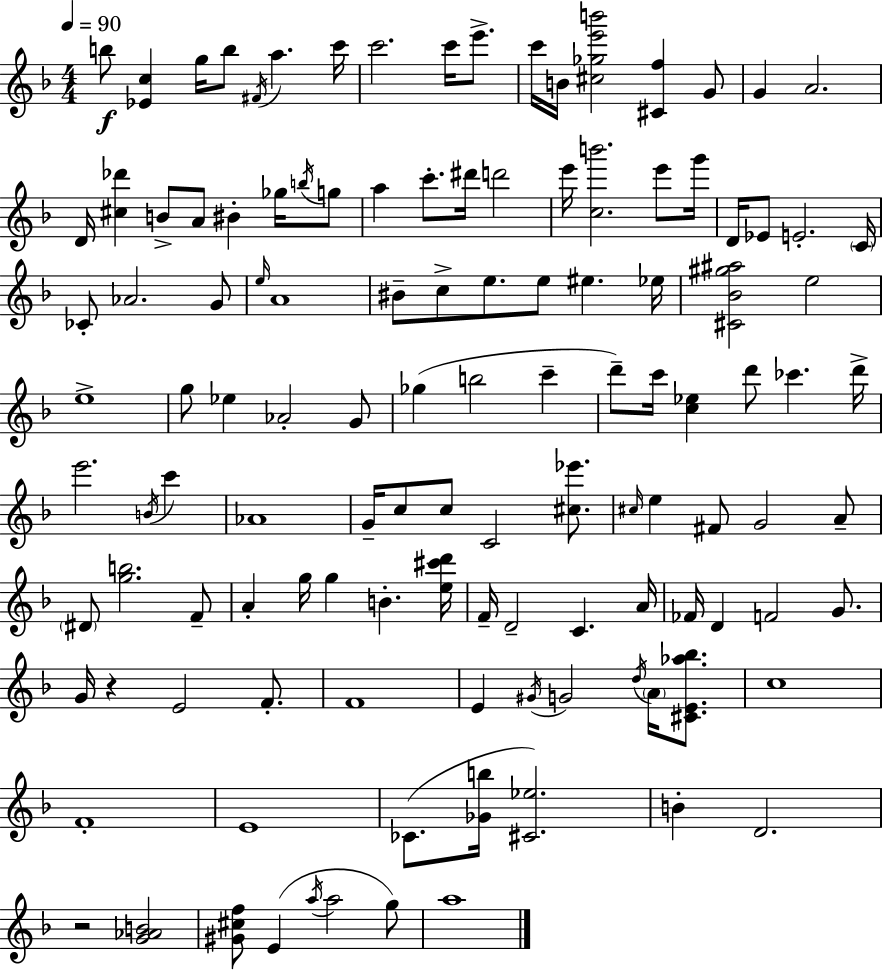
X:1
T:
M:4/4
L:1/8
Q:1/4=90
K:F
!f!=b [_Ec]2 g/2 =b {/^F/2} a3 c'/2 | c'6 c'/2 !accent!e'3/2 | c'/2 =B/2 [^c_ge'=b']4 [^Cf]2 =G | G2 A6 |
D/2 [^c_d']2 !accent!=B A .^B2 _g/2 {/=b/2} =g | a2 .c'3/2 ^d'/2 =d'4 | e'/2 [c=b']6 e' g'/2 | D/2 _E .=E6 C/2 |
._C _A6 G | {e/2} A8 | !tenuto!^B !accent!c e3/2 e ^e3 _e/2 | [^CB^g^a]4 e4 |
!accent!e8 | g _e2 ._A4 G | (_g2 =b4 !tenuto!c'2 | !tenuto!d') c'/2 [c_e]2 d' _c'3 !accent!d'/2 |
e'6 {/=B/2} c'2 | _A8 | !tenuto!G/2 c c C4 [^c_e']3/2 | {^c/2} e2 ^F G4 !tenuto!A |
^D [g=b]6 !tenuto!F | .A2 g/2 g2 .=B3 [e^c'd']/2 | !tenuto!F/2 !tenuto!D4 C3 A/2 | _F/2 D2 =F4 G3/2 |
G/2 z2 E4 .F3/2 | F8 | E2 {/^G/2} =G4 {/d/2} A/2 [^CE_ab]3/2 | c8 |
.F8 | E8 | (_C3/2 [_G=b]/2 [^C_e]6) | .=B2 D6 |
z4 [G_A=B]4 | [^G^cf] (E2 {/a/2} a4 =g) | a8 |]